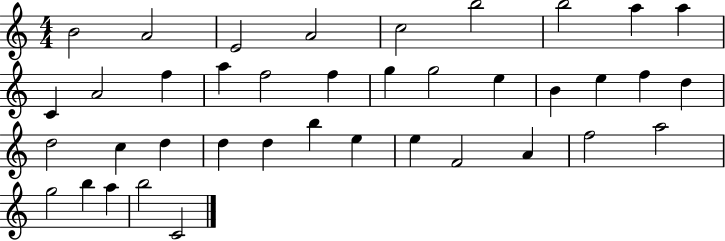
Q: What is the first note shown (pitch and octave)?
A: B4